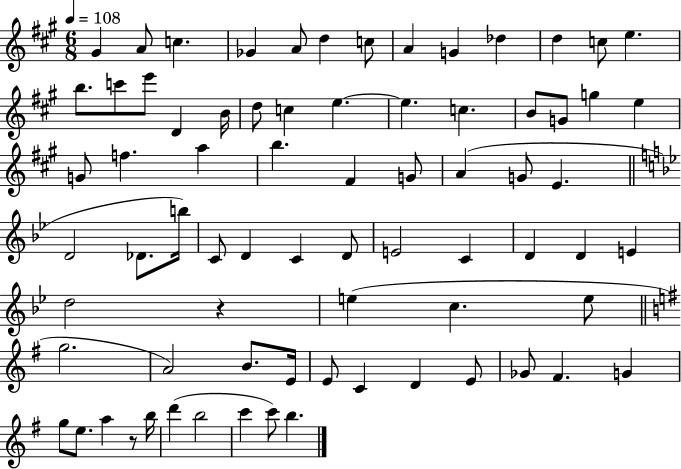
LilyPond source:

{
  \clef treble
  \numericTimeSignature
  \time 6/8
  \key a \major
  \tempo 4 = 108
  gis'4 a'8 c''4. | ges'4 a'8 d''4 c''8 | a'4 g'4 des''4 | d''4 c''8 e''4. | \break b''8. c'''8 e'''8 d'4 b'16 | d''8 c''4 e''4.~ | e''4. c''4. | b'8 g'8 g''4 e''4 | \break g'8 f''4. a''4 | b''4. fis'4 g'8 | a'4( g'8 e'4. | \bar "||" \break \key g \minor d'2 des'8. b''16) | c'8 d'4 c'4 d'8 | e'2 c'4 | d'4 d'4 e'4 | \break d''2 r4 | e''4( c''4. e''8 | \bar "||" \break \key g \major g''2. | a'2) b'8. e'16 | e'8 c'4 d'4 e'8 | ges'8 fis'4. g'4 | \break g''8 e''8. a''4 r8 b''16 | d'''4( b''2 | c'''4 c'''8) b''4. | \bar "|."
}